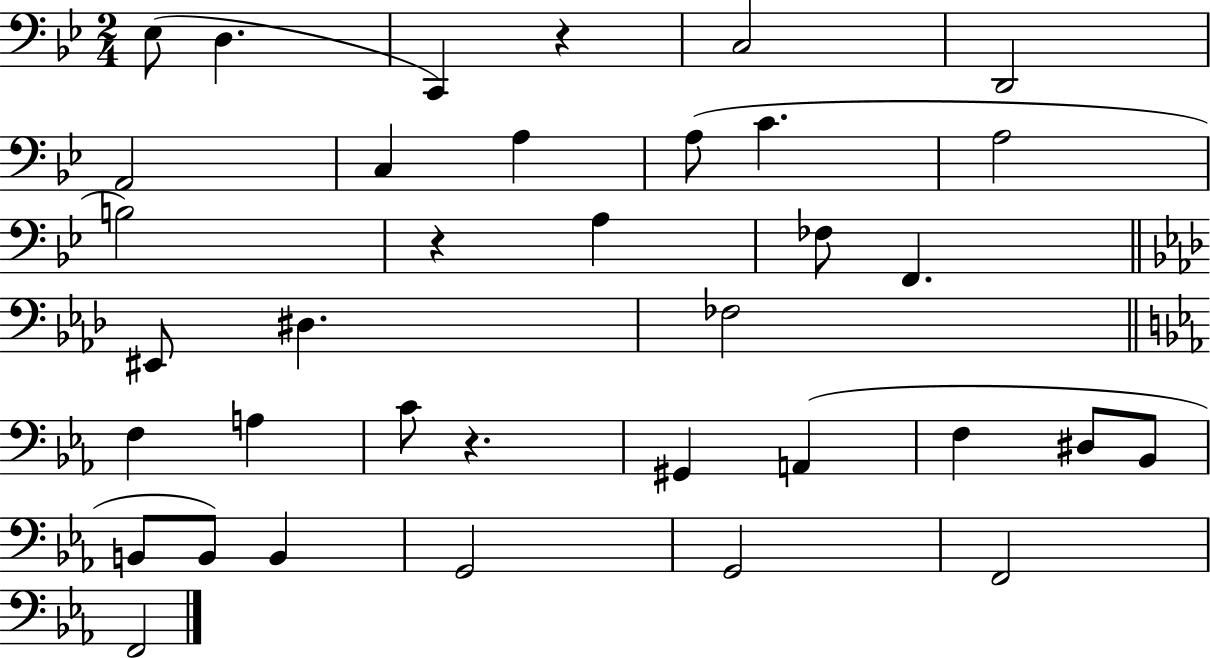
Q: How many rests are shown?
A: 3